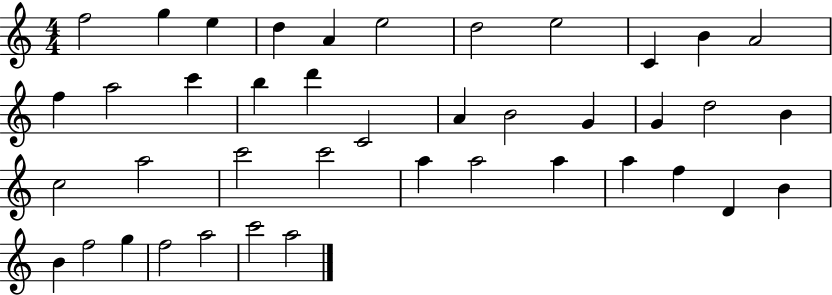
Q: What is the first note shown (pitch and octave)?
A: F5